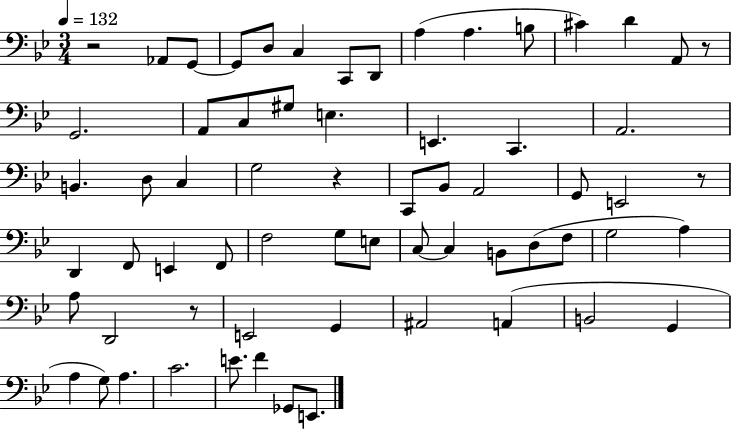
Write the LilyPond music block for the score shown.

{
  \clef bass
  \numericTimeSignature
  \time 3/4
  \key bes \major
  \tempo 4 = 132
  r2 aes,8 g,8~ | g,8 d8 c4 c,8 d,8 | a4( a4. b8 | cis'4) d'4 a,8 r8 | \break g,2. | a,8 c8 gis8 e4. | e,4. c,4. | a,2. | \break b,4. d8 c4 | g2 r4 | c,8 bes,8 a,2 | g,8 e,2 r8 | \break d,4 f,8 e,4 f,8 | f2 g8 e8 | c8~ c4 b,8 d8( f8 | g2 a4) | \break a8 d,2 r8 | e,2 g,4 | ais,2 a,4( | b,2 g,4 | \break a4 g8) a4. | c'2. | e'8. f'4 ges,8 e,8. | \bar "|."
}